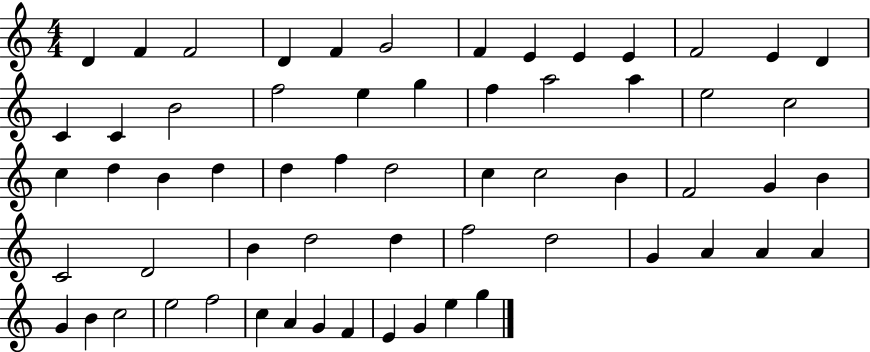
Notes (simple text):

D4/q F4/q F4/h D4/q F4/q G4/h F4/q E4/q E4/q E4/q F4/h E4/q D4/q C4/q C4/q B4/h F5/h E5/q G5/q F5/q A5/h A5/q E5/h C5/h C5/q D5/q B4/q D5/q D5/q F5/q D5/h C5/q C5/h B4/q F4/h G4/q B4/q C4/h D4/h B4/q D5/h D5/q F5/h D5/h G4/q A4/q A4/q A4/q G4/q B4/q C5/h E5/h F5/h C5/q A4/q G4/q F4/q E4/q G4/q E5/q G5/q